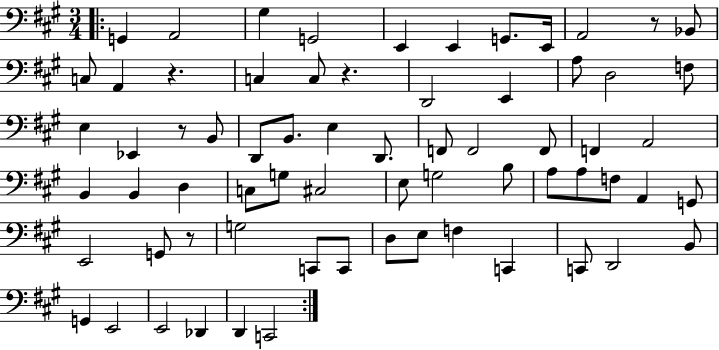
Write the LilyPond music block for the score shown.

{
  \clef bass
  \numericTimeSignature
  \time 3/4
  \key a \major
  \repeat volta 2 { \bar ".|:" g,4 a,2 | gis4 g,2 | e,4 e,4 g,8. e,16 | a,2 r8 bes,8 | \break c8 a,4 r4. | c4 c8 r4. | d,2 e,4 | a8 d2 f8 | \break e4 ees,4 r8 b,8 | d,8 b,8. e4 d,8. | f,8 f,2 f,8 | f,4 a,2 | \break b,4 b,4 d4 | c8 g8 cis2 | e8 g2 b8 | a8 a8 f8 a,4 g,8 | \break e,2 g,8 r8 | g2 c,8 c,8 | d8 e8 f4 c,4 | c,8 d,2 b,8 | \break g,4 e,2 | e,2 des,4 | d,4 c,2 | }
}